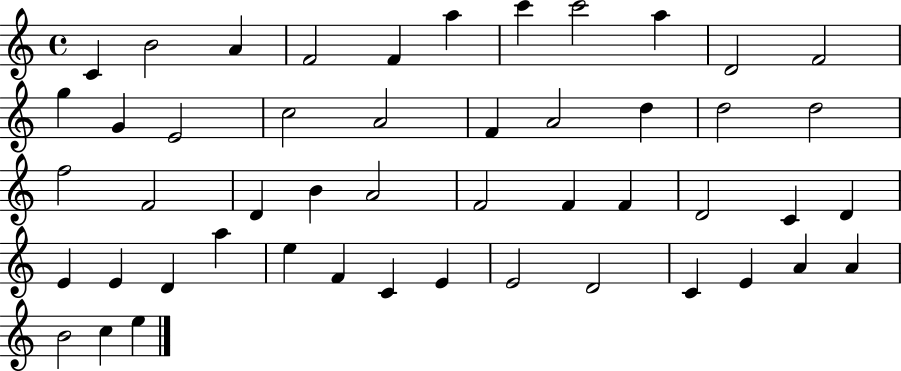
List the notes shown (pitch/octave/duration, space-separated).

C4/q B4/h A4/q F4/h F4/q A5/q C6/q C6/h A5/q D4/h F4/h G5/q G4/q E4/h C5/h A4/h F4/q A4/h D5/q D5/h D5/h F5/h F4/h D4/q B4/q A4/h F4/h F4/q F4/q D4/h C4/q D4/q E4/q E4/q D4/q A5/q E5/q F4/q C4/q E4/q E4/h D4/h C4/q E4/q A4/q A4/q B4/h C5/q E5/q